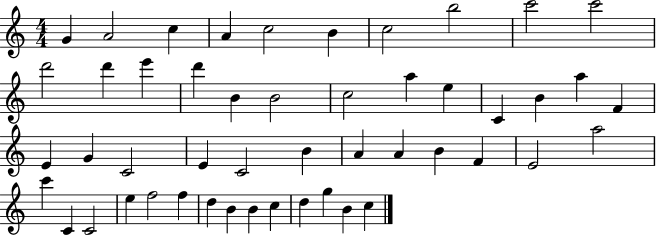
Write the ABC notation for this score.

X:1
T:
M:4/4
L:1/8
K:C
G2 A4 c2 | A2 c4 B2 | c4 b4 | c'4 c'4 |
d'4 d'2 e'2 | d'2 B2 B4 | c4 a2 e2 | C2 B2 a2 F2 |
E2 G2 C4 | E2 C4 B2 | A2 A2 B2 F2 | E4 a4 |
c'2 C2 C4 | e2 f4 f2 | d2 B2 B2 c2 | d2 g2 B2 c2 |]